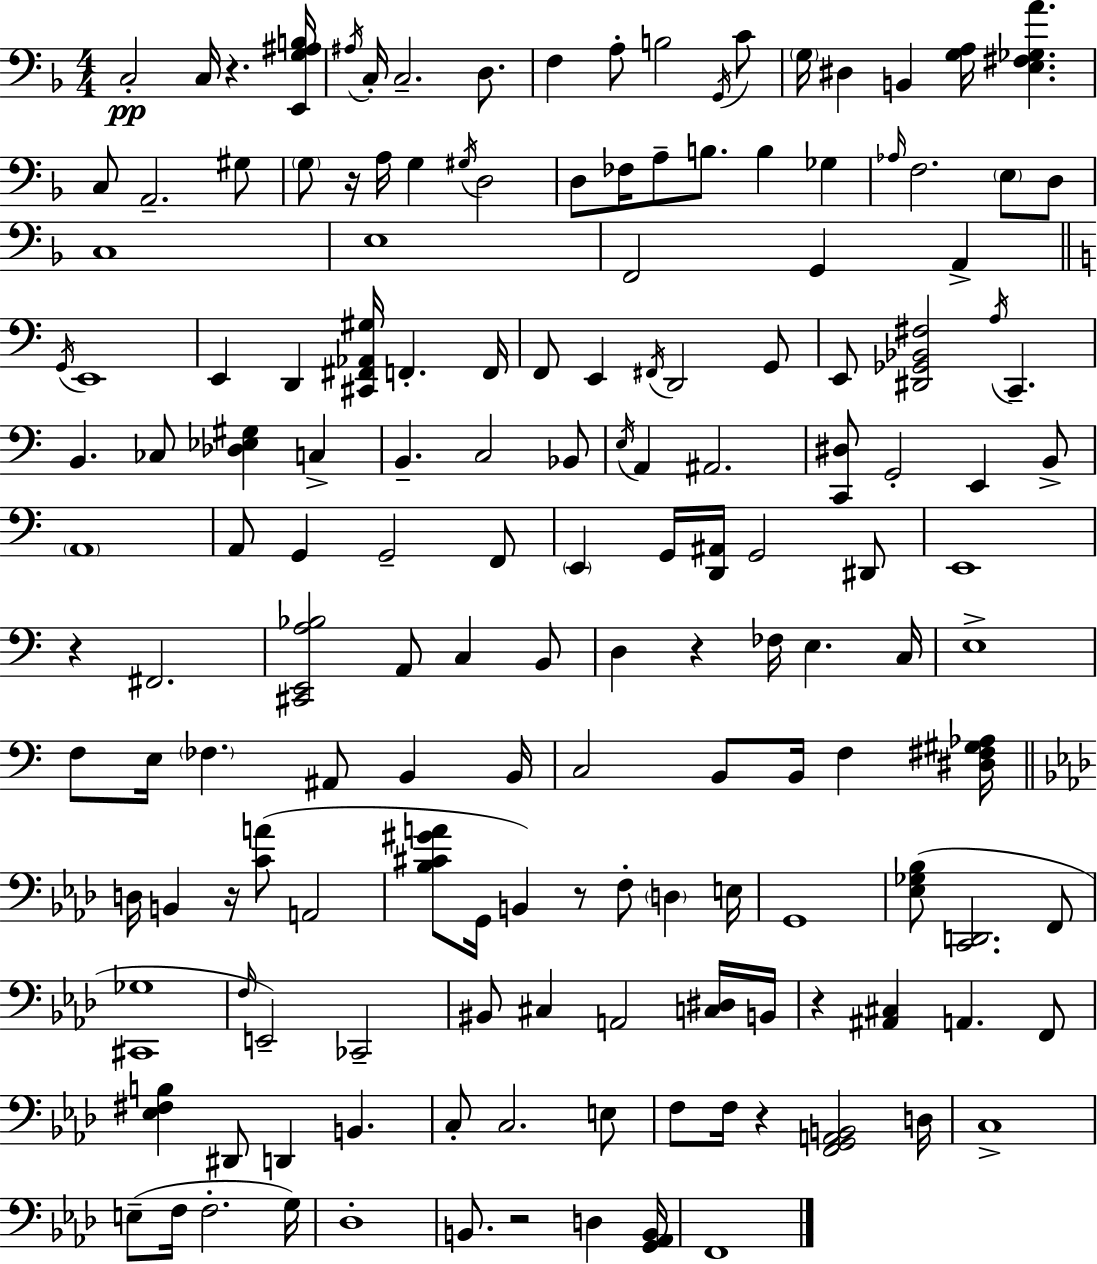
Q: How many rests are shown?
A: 9